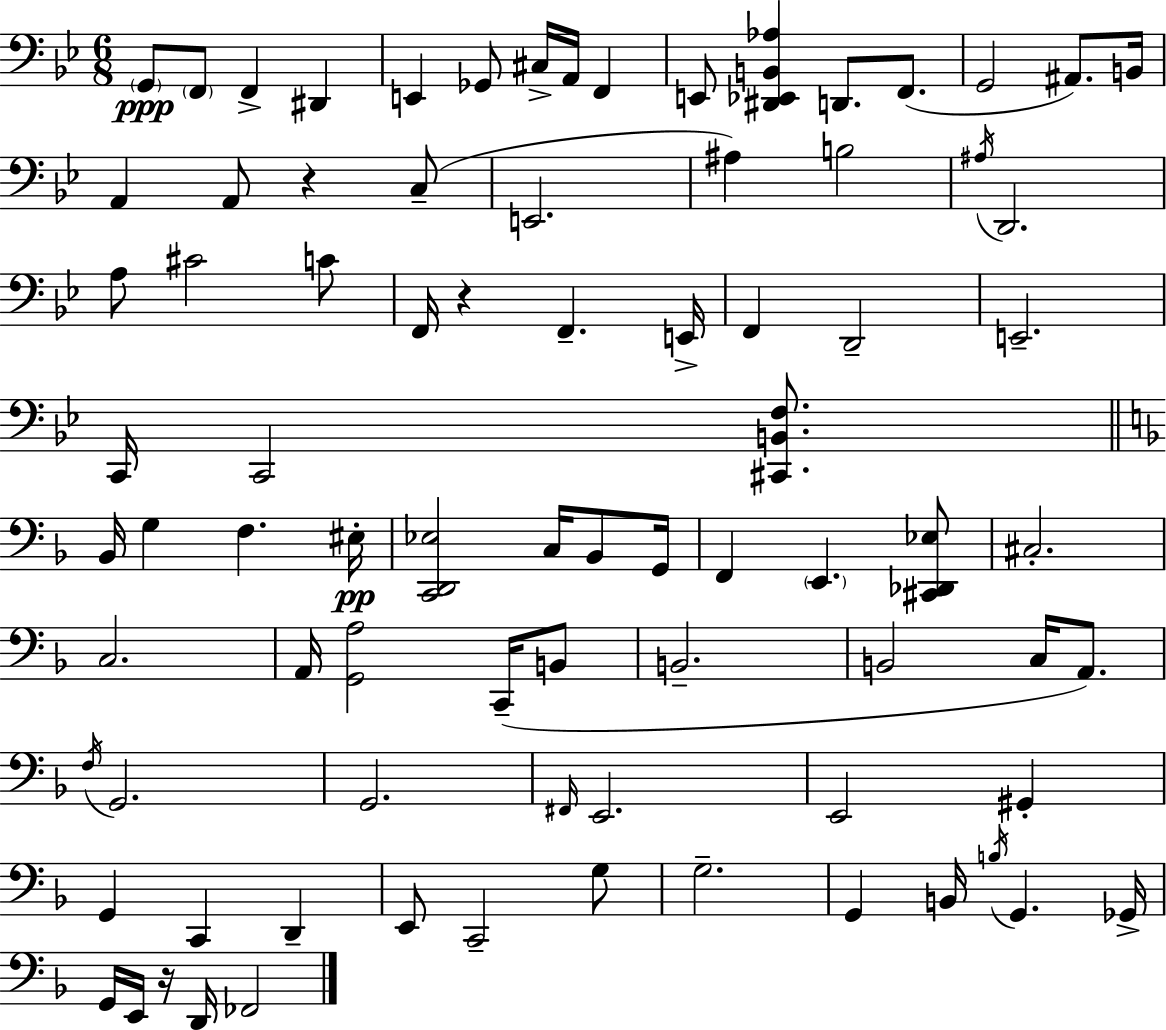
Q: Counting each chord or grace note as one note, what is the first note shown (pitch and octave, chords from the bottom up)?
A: G2